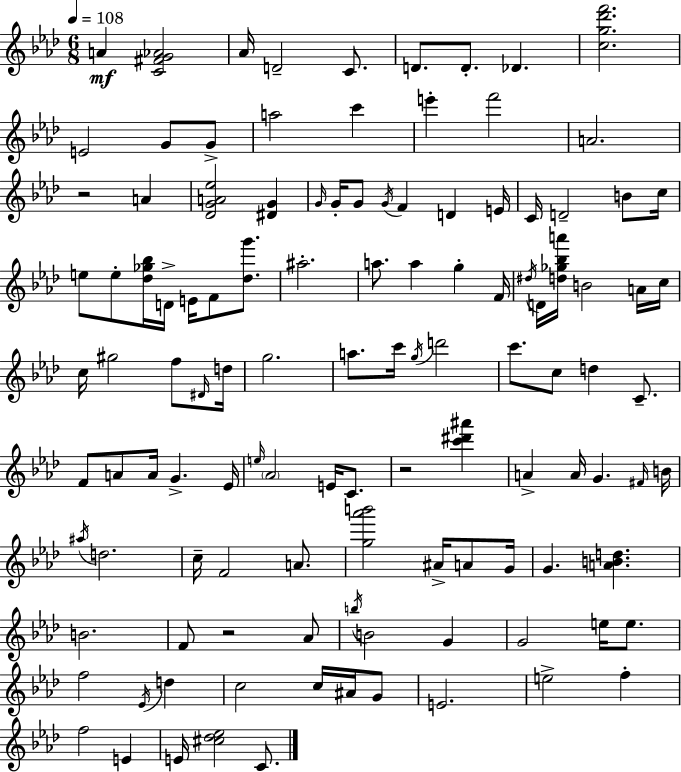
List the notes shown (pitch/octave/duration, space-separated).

A4/q [C4,F#4,G4,Ab4]/h Ab4/s D4/h C4/e. D4/e. D4/e. Db4/q. [C5,G5,Db6,F6]/h. E4/h G4/e G4/e A5/h C6/q E6/q F6/h A4/h. R/h A4/q [Db4,G4,A4,Eb5]/h [D#4,G4]/q {G4/s} G4/s G4/e {G4/s} F4/q D4/q E4/s C4/s D4/h B4/e C5/s E5/e E5/e [Db5,Gb5,Bb5]/s D4/s E4/s F4/e [Db5,G6]/e. A#5/h. A5/e. A5/q G5/q F4/s {D#5/s} D4/s [D5,Gb5,Bb5,A6]/s B4/h A4/s C5/s C5/s G#5/h F5/e {D#4/s} D5/s G5/h. A5/e. C6/s {G5/s} D6/h C6/e. C5/e D5/q C4/e. F4/e A4/e A4/s G4/q. Eb4/s {E5/s} Ab4/h E4/s C4/e. R/h [C6,D#6,A#6]/q A4/q A4/s G4/q. {F#4/s} B4/s {A#5/s} D5/h. C5/s F4/h A4/e. [G5,Ab6,B6]/h A#4/s A4/e G4/s G4/q. [A4,B4,D5]/q. B4/h. F4/e R/h Ab4/e {B5/s} B4/h G4/q G4/h E5/s E5/e. F5/h {Eb4/s} D5/q C5/h C5/s A#4/s G4/e E4/h. E5/h F5/q F5/h E4/q E4/s [C#5,Db5,Eb5]/h C4/e.